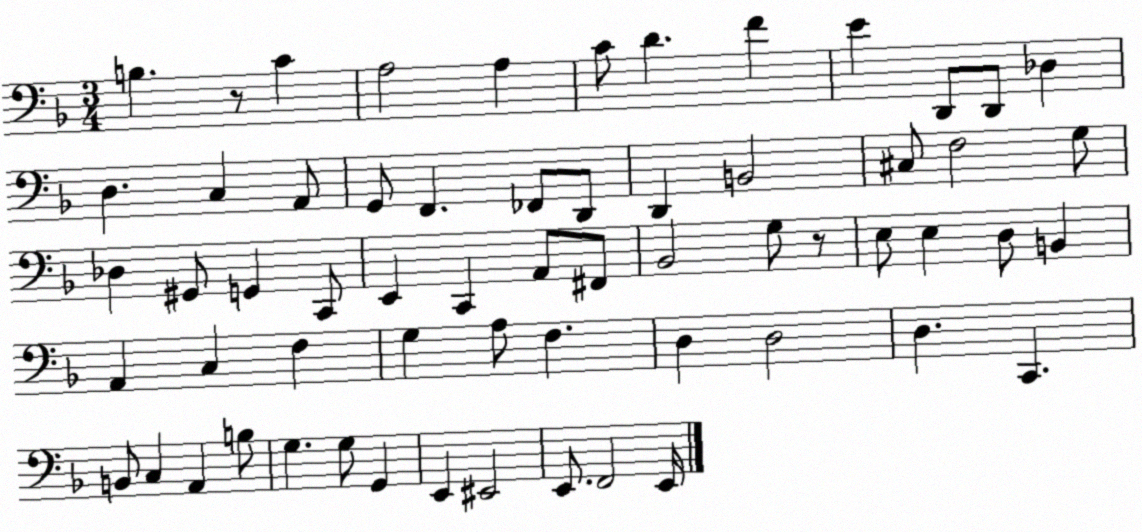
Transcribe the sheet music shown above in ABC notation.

X:1
T:
M:3/4
L:1/8
K:F clef=bass
=B,3 z C2 | A,4 A,2 | C D3 F2 | E2 D,, D,, _D,2 |
D,3 C,2 A,, | G,, F,,3 _F,, D,, | D,,2 =B,,4 | ^C, F,4 G, |
_D,2 ^G,, =G,,2 C,, | E,,2 C,,2 A,, ^F,, | B,,4 G, z | E, E,2 D, =B,,2 |
A,,2 C,2 F,2 | G,2 A, F,3 | D,2 D,4 | D,3 C,,3 |
=B,, C,2 A,,2 =B, | G,3 G, G,,2 | E,,2 ^E,,4 | E,,3/2 F,,4 E,,/2 |]